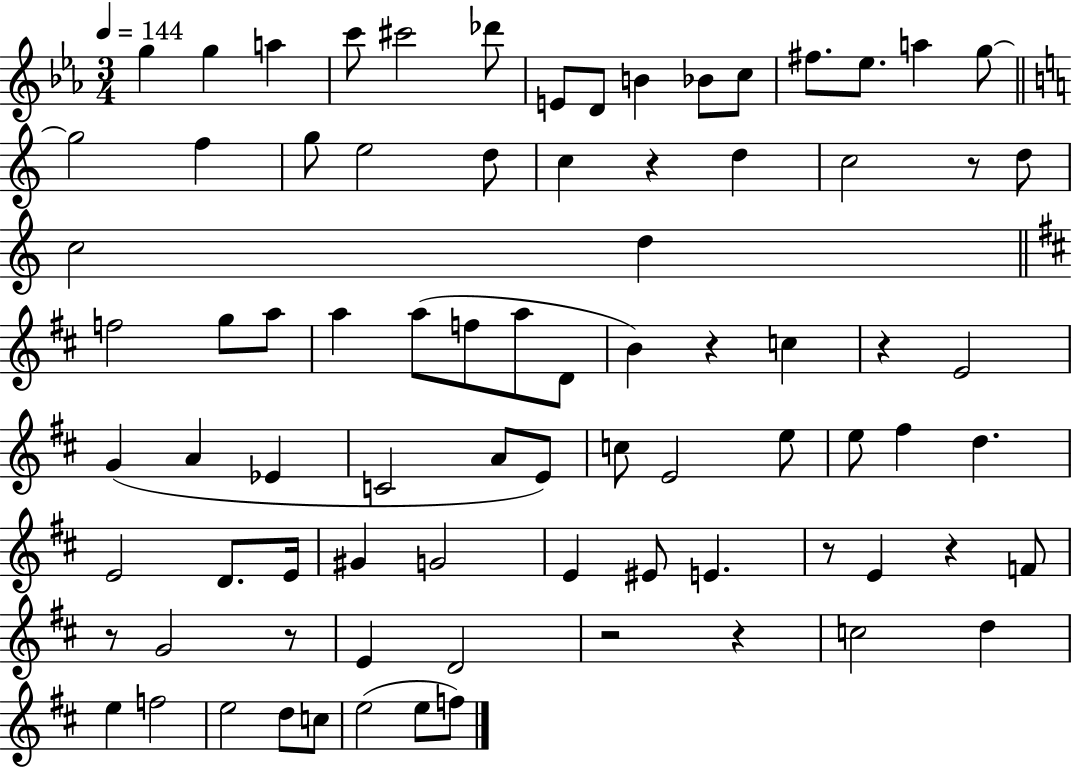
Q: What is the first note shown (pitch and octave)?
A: G5